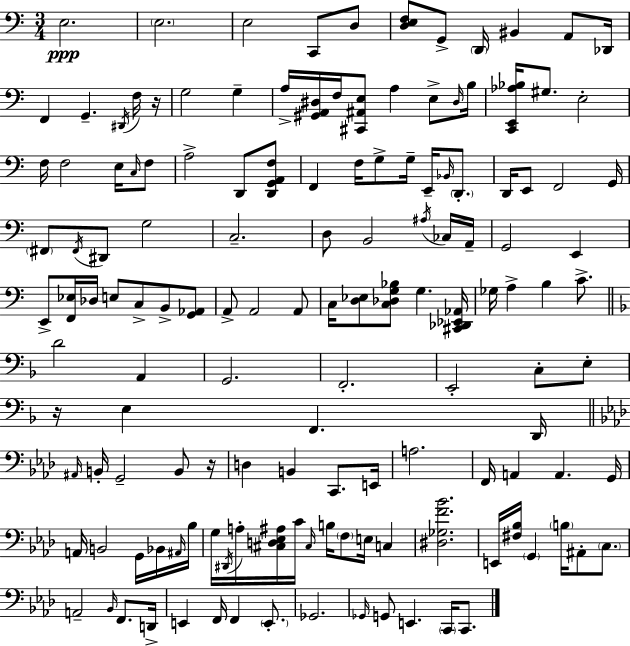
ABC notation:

X:1
T:
M:3/4
L:1/8
K:C clef=bass
!ppp!E,6 | E,6 | E,4 C,, D, | [D,E,F,] !accent!G,, D,,/2 ^B,,2 A,, _D,,/2 |
F,,2 !tenuto!G,,3 {/^D,,/2} F,/2 z/2 | G,4 !tenuto!G,2 | !accent!A,/2 [^G,,A,,^D,]/2 F,/2 [^C,,^A,,E,] =A,2 !accent!E, {^D,/2} B,/2 | [C,,E,,_A,_B,]/2 ^G,3/2 .E,4 |
F,/2 F,4 E,/2 {C,/2} F, | !accent!A,4 D,, [D,,G,,A,,F,] | F,,2 F,/2 !accent!G, !tenuto!G,/2 !tenuto!E,,/2 {_B,,/2} .D,,3/2 | D,,/2 E,, F,,4 G,,/2 |
^F,, {/^F,,/2} ^D,, G,4 | !tenuto!C,6 | D, B,,4 {/^A,/2} _C,/2 !tenuto!=A,,/2 | G,,4 E,,2 |
!accent!E,, [F,,_E,]/2 _D,/2 =E, !accent!C, !accent!B,, [G,,_A,,] | !accent!A,, A,,4 A,, | C,/2 [D,_E,] [C,_D,G,_B,] G,3 [^C,,_D,,_E,,_A,,]/2 | _G,/2 !accent!A,2 B,2 !accent!C3/2 ||
K:F clef=bass
D4 A,,2 | G,,6 | .F,,6 | .E,,4 .C, .E, |
z/2 E,2 F,,3 D,,/2 ||
K:Ab clef=bass
{^A,,/2} .=B,,/2 !tenuto!G,,4 =B,, z/2 | =D,2 =B,,2 C,,3/2 =E,,/2 | =A,6 | F,,/2 =A,,2 =A,,3 G,,/2 |
=A,,/2 =B,,4 G,,/2 _B,,/2 {^A,,/2} _B,/2 | G,/2 {/^D,,/2} .=A,/2 [^C,=D,E,^A,]/2 =C/2 {^C,/2} =B,/2 F, =E,/2 =C,2 | [^D,_G,FB]6 | =E,,/2 [^F,B,]/2 G,,2 =B,/2 .^A,, C,3/2 |
!tenuto!=A,,4 {B,,/2} F,,3/2 !accent!=D,,/2 | =E,,2 F,,/2 F,,2 .=E,,3/2 | _G,,6 | {_G,,/2} =G,, =E,,3 C,,/2 C,,3/2 |]